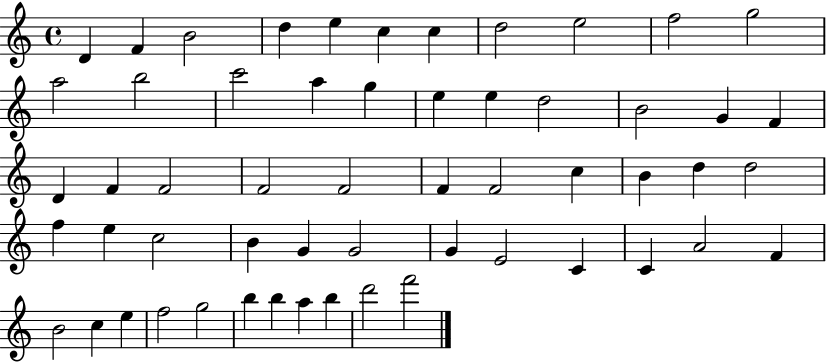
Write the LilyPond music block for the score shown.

{
  \clef treble
  \time 4/4
  \defaultTimeSignature
  \key c \major
  d'4 f'4 b'2 | d''4 e''4 c''4 c''4 | d''2 e''2 | f''2 g''2 | \break a''2 b''2 | c'''2 a''4 g''4 | e''4 e''4 d''2 | b'2 g'4 f'4 | \break d'4 f'4 f'2 | f'2 f'2 | f'4 f'2 c''4 | b'4 d''4 d''2 | \break f''4 e''4 c''2 | b'4 g'4 g'2 | g'4 e'2 c'4 | c'4 a'2 f'4 | \break b'2 c''4 e''4 | f''2 g''2 | b''4 b''4 a''4 b''4 | d'''2 f'''2 | \break \bar "|."
}